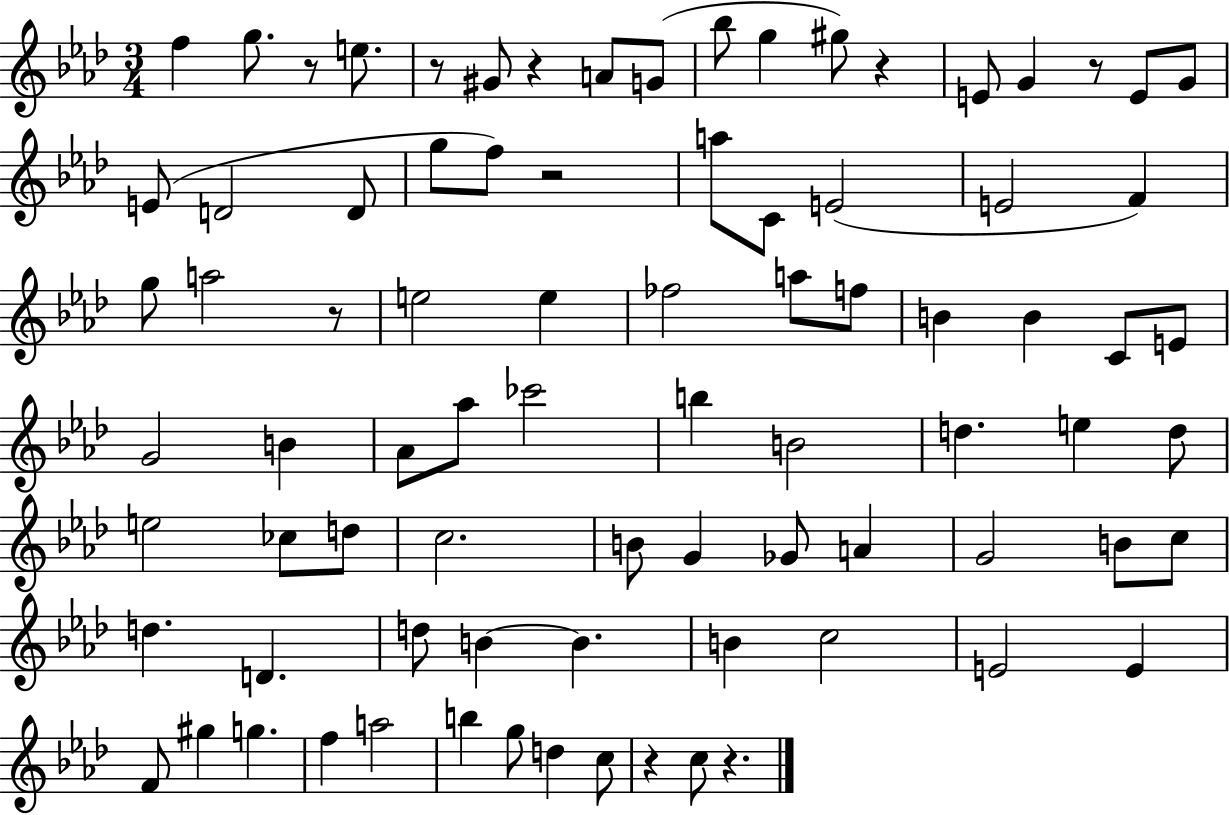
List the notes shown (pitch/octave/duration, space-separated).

F5/q G5/e. R/e E5/e. R/e G#4/e R/q A4/e G4/e Bb5/e G5/q G#5/e R/q E4/e G4/q R/e E4/e G4/e E4/e D4/h D4/e G5/e F5/e R/h A5/e C4/e E4/h E4/h F4/q G5/e A5/h R/e E5/h E5/q Fb5/h A5/e F5/e B4/q B4/q C4/e E4/e G4/h B4/q Ab4/e Ab5/e Cb6/h B5/q B4/h D5/q. E5/q D5/e E5/h Cb5/e D5/e C5/h. B4/e G4/q Gb4/e A4/q G4/h B4/e C5/e D5/q. D4/q. D5/e B4/q B4/q. B4/q C5/h E4/h E4/q F4/e G#5/q G5/q. F5/q A5/h B5/q G5/e D5/q C5/e R/q C5/e R/q.